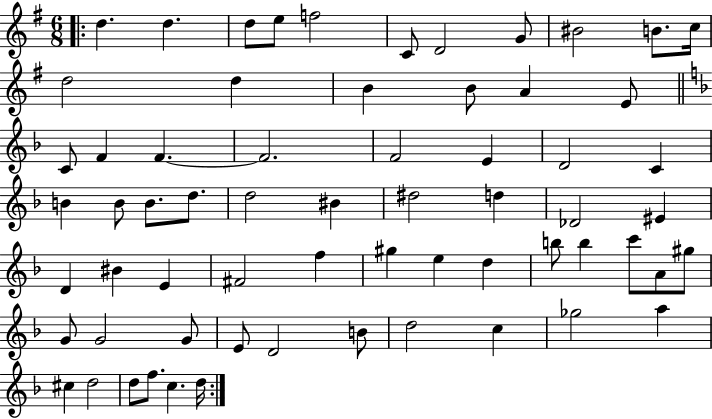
D5/q. D5/q. D5/e E5/e F5/h C4/e D4/h G4/e B#4/h B4/e. C5/s D5/h D5/q B4/q B4/e A4/q E4/e C4/e F4/q F4/q. F4/h. F4/h E4/q D4/h C4/q B4/q B4/e B4/e. D5/e. D5/h B#4/q D#5/h D5/q Db4/h E#4/q D4/q B#4/q E4/q F#4/h F5/q G#5/q E5/q D5/q B5/e B5/q C6/e A4/e G#5/e G4/e G4/h G4/e E4/e D4/h B4/e D5/h C5/q Gb5/h A5/q C#5/q D5/h D5/e F5/e. C5/q. D5/s